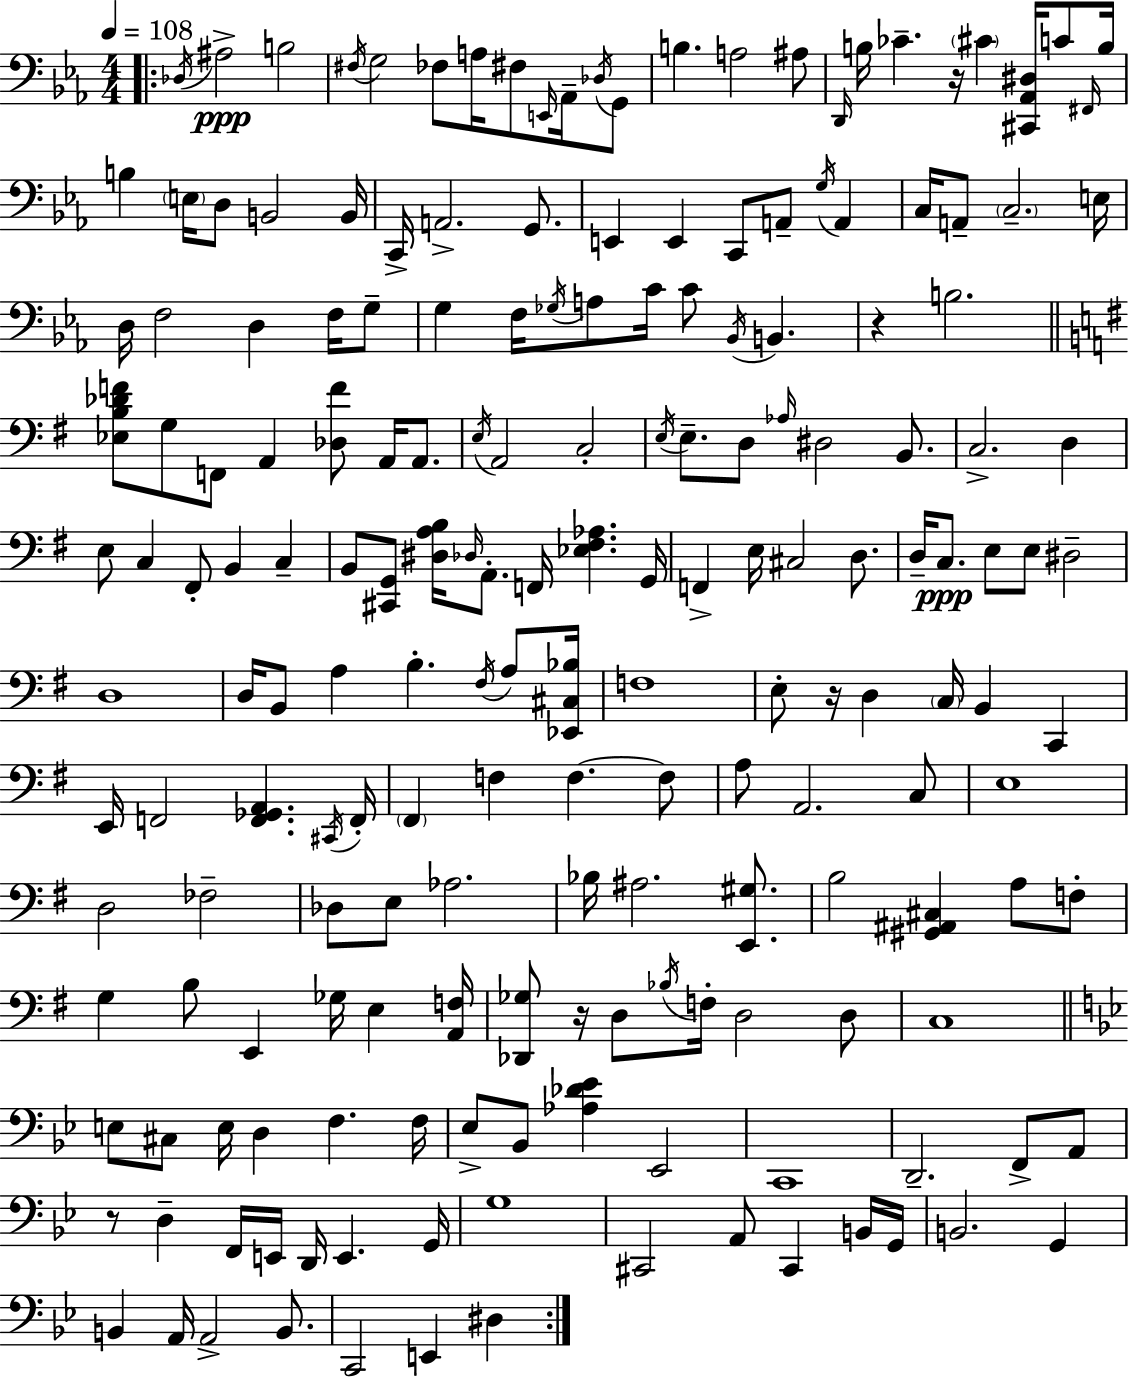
X:1
T:
M:4/4
L:1/8
Q:1/4=108
K:Cm clef=bass
|: {/_D,/2} !ppp!!accent!^A,4 =B,4 | {/^F,/2} G,4 _F, =A,/2 ^F, {=E,,/2} !tenuto!_A,,/2 {/_D,/2} G,, | =B,3 =A,4 ^A, | {D,,/2} =B,/2 !tenuto!_C3 z/2 ^C2 [^C,,A,,^D,]/2 =C {^F,,/2} =B,/2 |
=B,2 =E,/2 D, =B,,4 =B,,/2 | !accent!C,,/2 !accent!=A,,6 G,,3/2 | =E,,2 =E,,2 C,, !tenuto!=A,, {/G,/2} =A,,2 | C,/2 !tenuto!=A,, !tenuto!C,6 =E,/2 |
D,/2 F,4 D,2 F,/2 !tenuto!G, | G,2 F,/2 {/_G,/2} =A, C/2 C {/B,,/2} =B,,3 | z2 =B,6 ||
K:Em clef=bass
[_E,B,_D=F] G, =F,, A,,2 [_D,=F] A,,/2 A,,3/2 | {/E,/2} A,,4 .C,4 | {/E,/2} !tenuto!E,3/2 D, {_A,/2} ^D,4 B,,3/2 | !accent!C,6 D,2 |
E, C,2 .F,, B,,2 !tenuto!C,2 | B,, [^C,,G,,] [^D,A,B,]/2 {_D,/2} .A,,3/2 =F,,/2 [_E,^F,_A,]3 G,,/2 | !accent!=F,,2 E,/2 ^C,4 D,3/2 | !tenuto!D,/2 !ppp!C,3/2 E, E, !tenuto!^D,4 |
D,8 | D,/2 B,, A,2 .B,3 {/F,/2} A, [_E,,^C,_B,]/2 | =F,8 | .E, z/2 D,2 C,/2 B,,2 C,,2 |
E,,/2 =F,,4 [=F,,_G,,A,,]3 {/^C,,/2} .=F,,/2 | F,,2 =F,2 =F,3- =F, | A, A,,6 C, | E,8 |
D,4 !tenuto!_F,4 | _D, E, _A,6 | _B,/2 ^A,6 [E,,^G,]3/2 | B,4 [^G,,^A,,^C,]2 =A, .=F, |
G,2 B, E,,2 _G,/2 E,2 [A,,=F,]/2 | [_D,,_G,] z/2 =D, {/_B,/2} .=F,/2 =D,4 =D, | C,8 ||
K:Gm clef=bass
=E, ^C, =E,/2 D,2 F,3 F,/2 | !accent!E, B,, [_A,_DE]2 E,,4 | C,,8 | !tenuto!D,,6 !accent!F,, A,, |
z !tenuto!D,2 F,,/2 =E,,/2 D,,/2 =E,,3 G,,/2 | G,8 | ^C,,4 A,, ^C,,2 =B,,/2 G,,/2 | =B,,6 G,,2 |
=B,,2 A,,/2 !accent!A,,4 =B,,3/2 | C,,4 =E,,2 ^D,2 :|